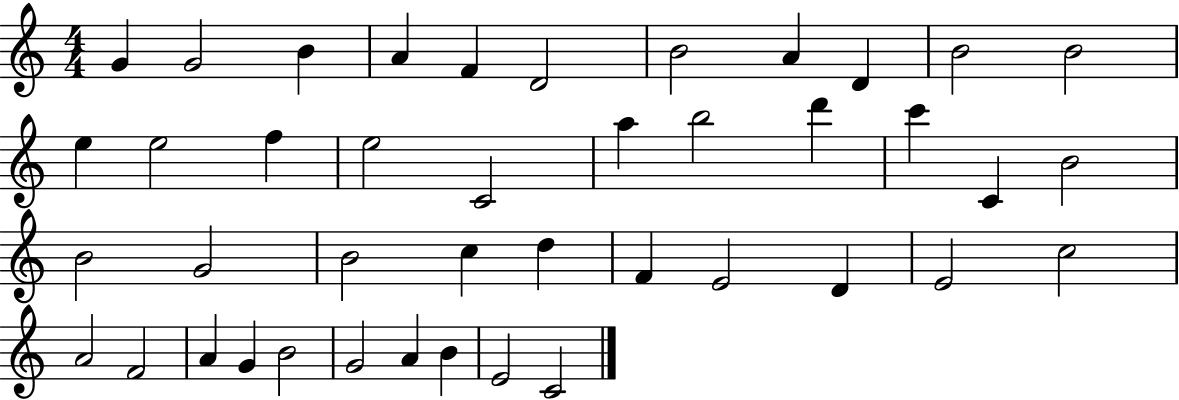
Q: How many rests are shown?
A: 0